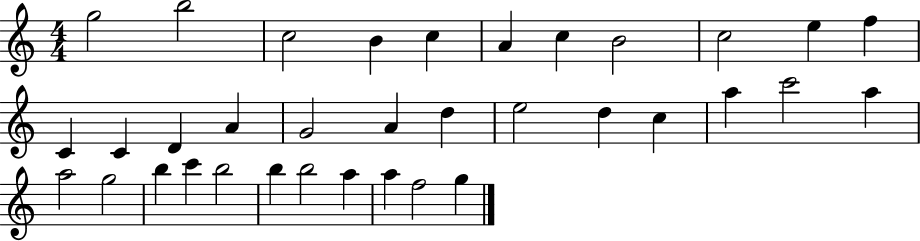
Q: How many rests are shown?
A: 0